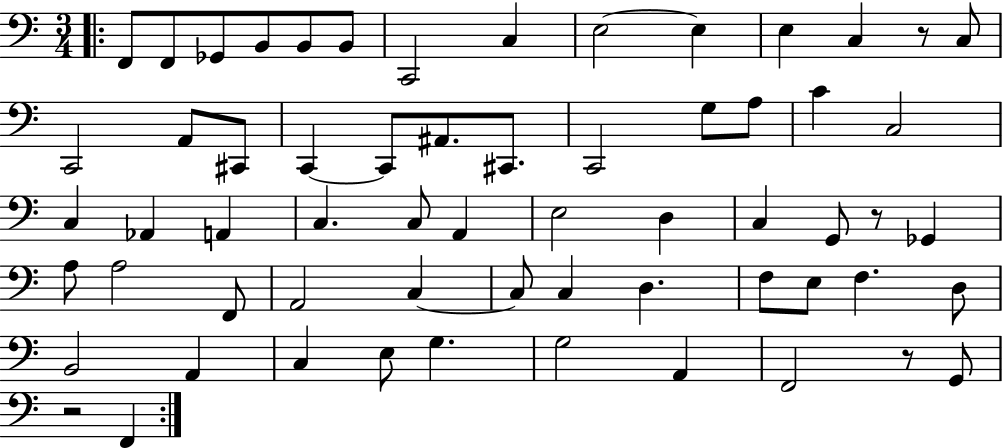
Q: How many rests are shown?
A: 4